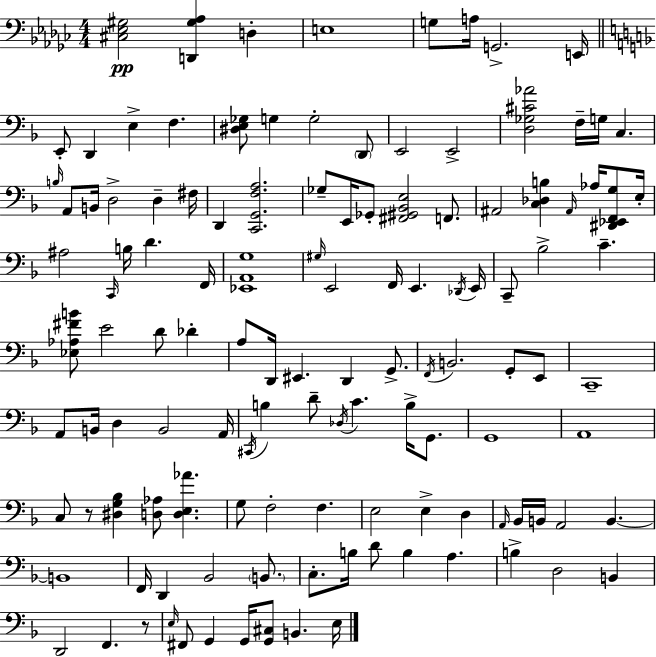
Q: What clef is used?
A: bass